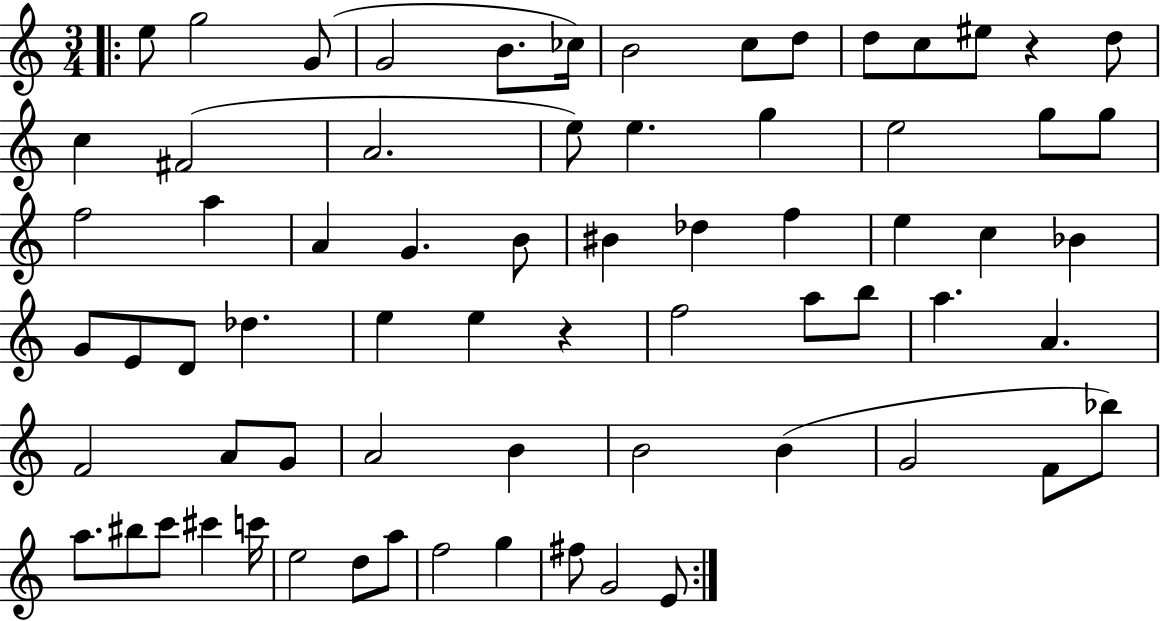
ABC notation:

X:1
T:
M:3/4
L:1/8
K:C
|: e g4 (G | G4 B3/2 _c/2) | B4 c d | d c ^e z2 d |
c2 (^F4 | A6 | e) e3 g2 | e4 g g |
f4 a2 | A2 G3 B | ^B2 _d2 f2 | e2 c2 _B2 |
G E D _d3 | e2 e2 z2 | f4 a b | a3 A3 |
F4 A G | A4 B2 | B4 (B2 | G4 F _b) |
a3/2 ^b c' ^c'2 =c'/2 | e4 d a | f4 g2 | ^f G4 E :|